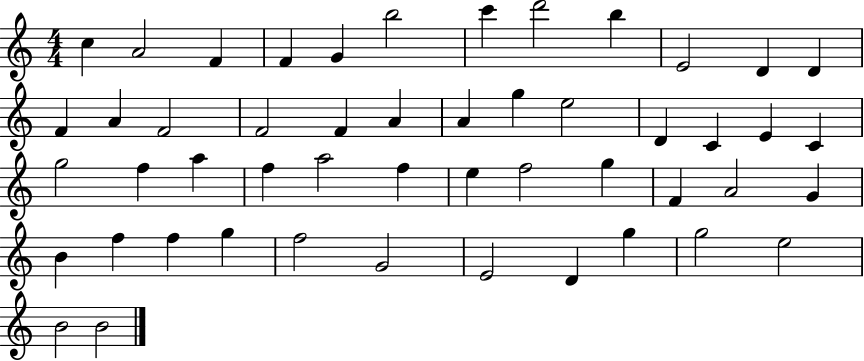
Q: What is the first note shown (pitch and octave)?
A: C5